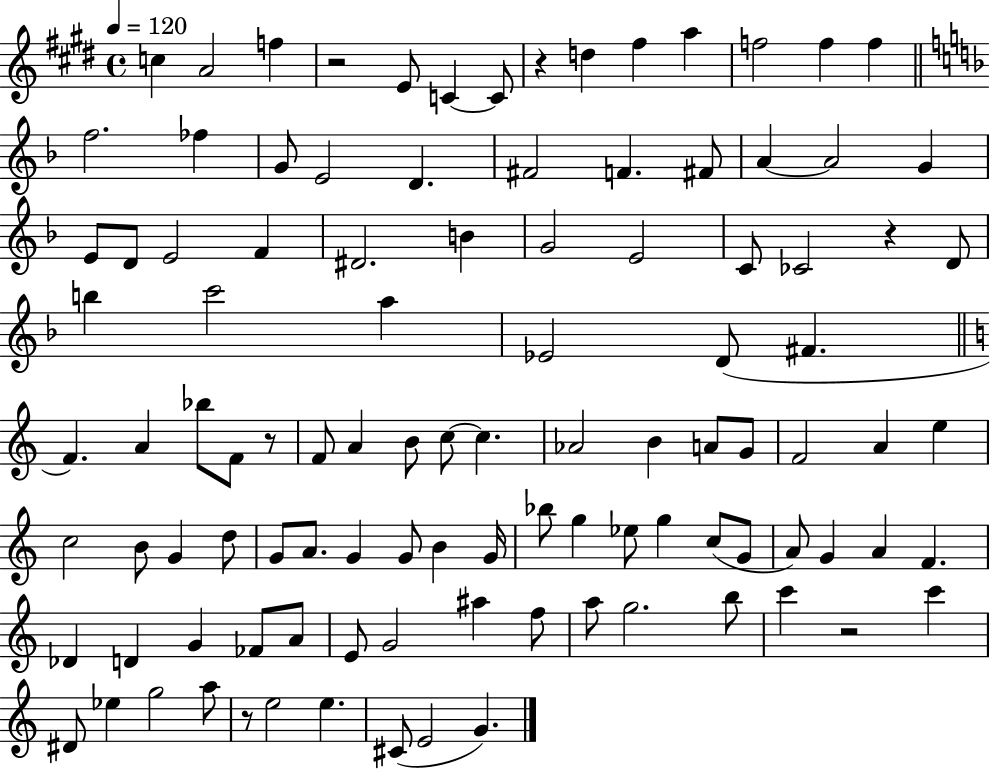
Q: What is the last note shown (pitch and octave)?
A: G4